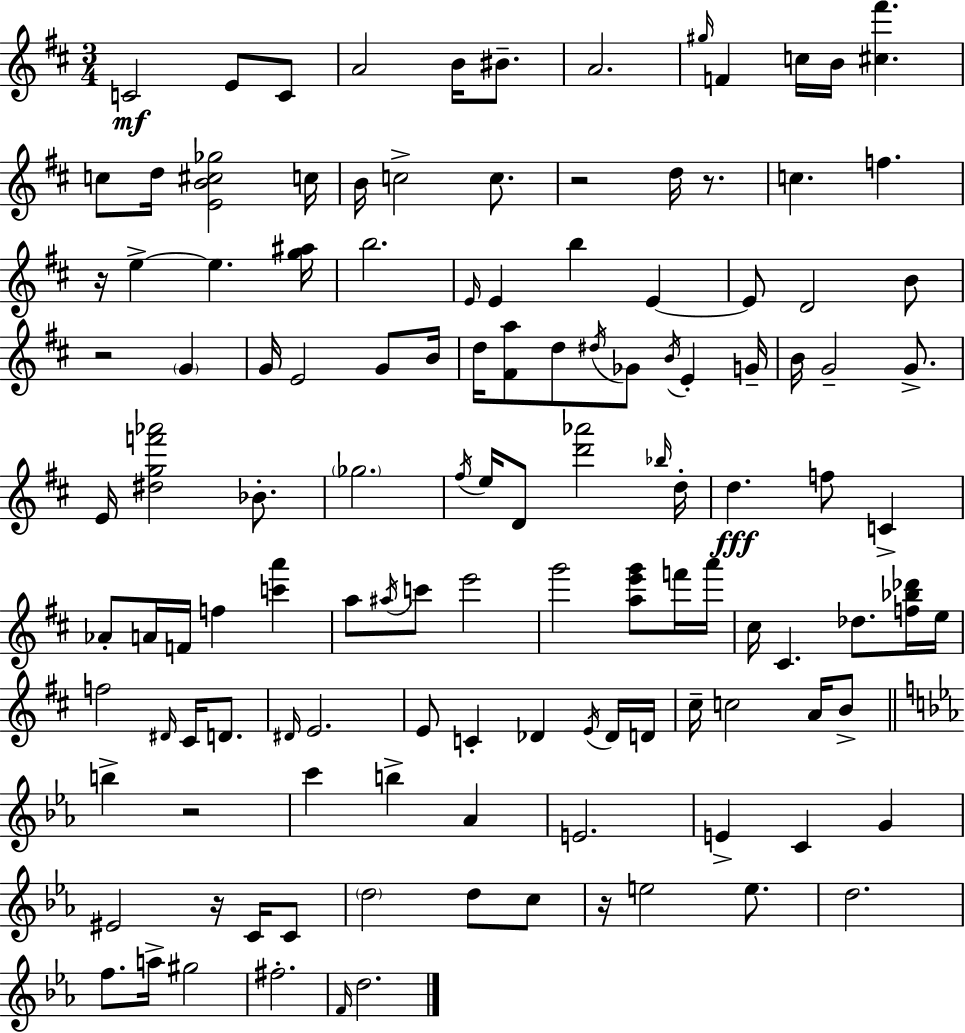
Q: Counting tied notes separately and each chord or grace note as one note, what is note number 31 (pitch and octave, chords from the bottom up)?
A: E4